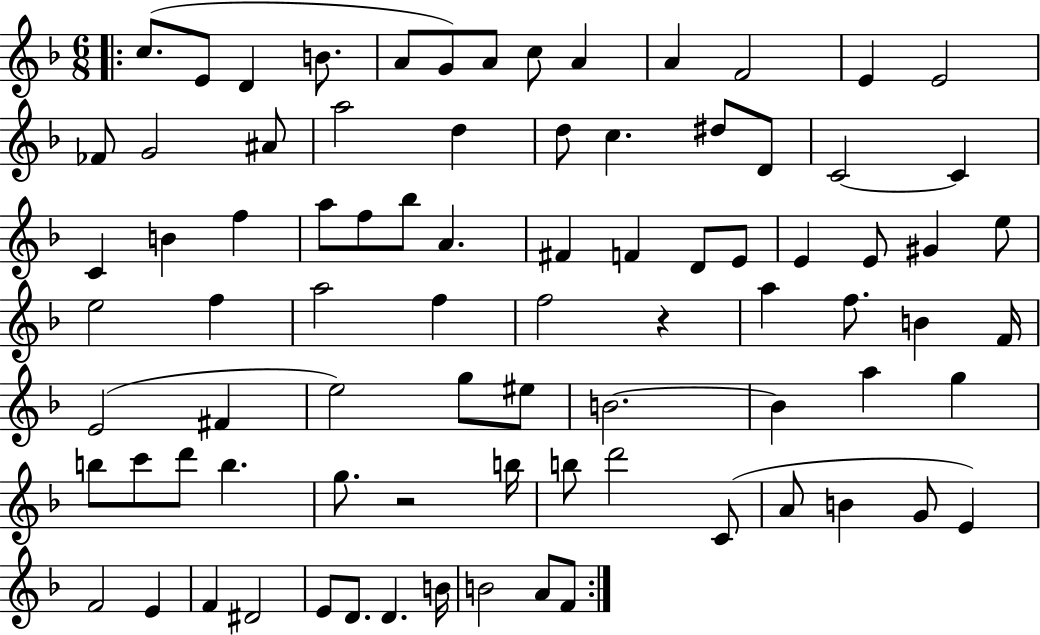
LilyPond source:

{
  \clef treble
  \numericTimeSignature
  \time 6/8
  \key f \major
  \repeat volta 2 { \bar ".|:" c''8.( e'8 d'4 b'8. | a'8 g'8) a'8 c''8 a'4 | a'4 f'2 | e'4 e'2 | \break fes'8 g'2 ais'8 | a''2 d''4 | d''8 c''4. dis''8 d'8 | c'2~ c'4 | \break c'4 b'4 f''4 | a''8 f''8 bes''8 a'4. | fis'4 f'4 d'8 e'8 | e'4 e'8 gis'4 e''8 | \break e''2 f''4 | a''2 f''4 | f''2 r4 | a''4 f''8. b'4 f'16 | \break e'2( fis'4 | e''2) g''8 eis''8 | b'2.~ | b'4 a''4 g''4 | \break b''8 c'''8 d'''8 b''4. | g''8. r2 b''16 | b''8 d'''2 c'8( | a'8 b'4 g'8 e'4) | \break f'2 e'4 | f'4 dis'2 | e'8 d'8. d'4. b'16 | b'2 a'8 f'8 | \break }
}